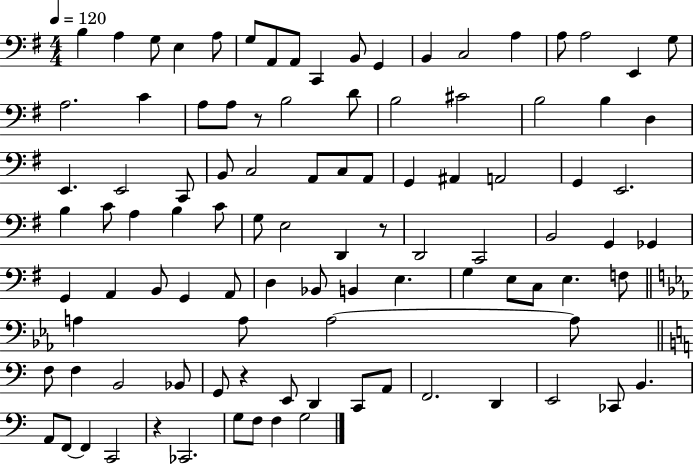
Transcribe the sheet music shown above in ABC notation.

X:1
T:
M:4/4
L:1/8
Q:1/4=120
K:G clef=bass
B,2 A,2 G, E,2 A, | G, A,, A,, C,,2 B,, G,,2 | B,,2 C,4 A,2 | A, A,4 E,,2 G, |
A,6 C2 | A, A, z B,4 D | B,4 ^C4 | B,4 B,2 D,2 |
E,,3 E,,4 C,, | B,, C,4 A,, C, A,, | G,,2 ^A,,2 =A,,4 | G,,2 E,,6 |
B,2 C A,2 B,2 C | G, E,4 D,,2 z | D,,4 C,,4 | B,,4 G,,2 _G,,2 |
G,,2 A,,2 B,, G,,2 A,, | D,2 _B,, =B,,2 E,3 | G,2 E, C, E,3 =F, ||
K:Cm clef=bass
=A,2 =A, =A,4- =A, ||
K:Am clef=bass
F, F,2 B,,4 _B,, | G,, z2 E,, D,,2 C,, A,, | F,,6 D,,2 | E,,4 _C,, B,,3 |
A,, F,,- F,,2 C,,4 | z2 _C,,6 | G, F, F,2 G,4 |]